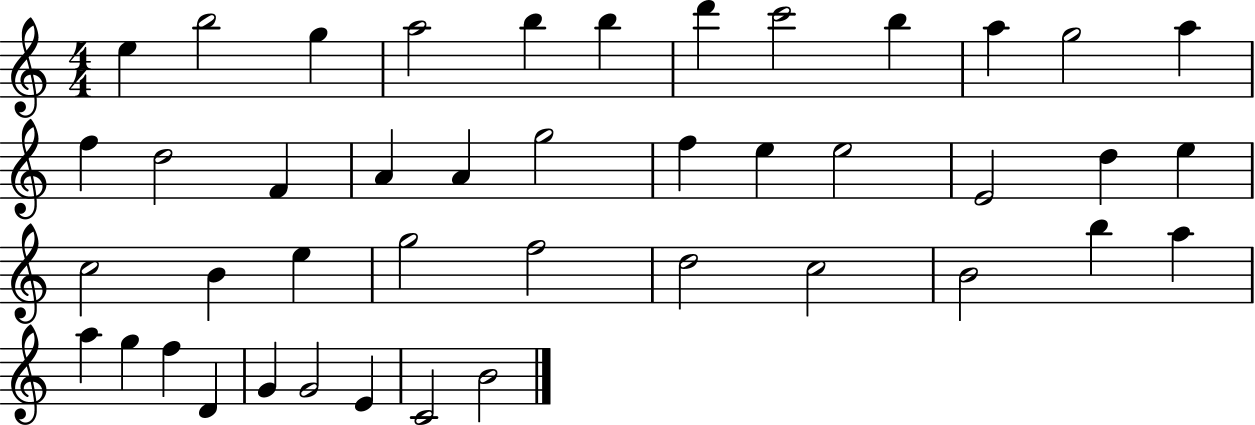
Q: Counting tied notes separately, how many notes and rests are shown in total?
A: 43